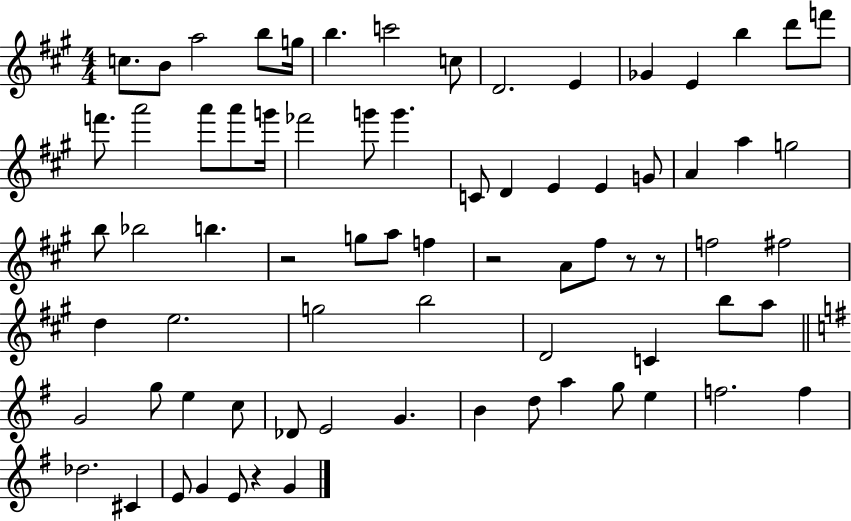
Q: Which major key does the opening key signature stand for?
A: A major